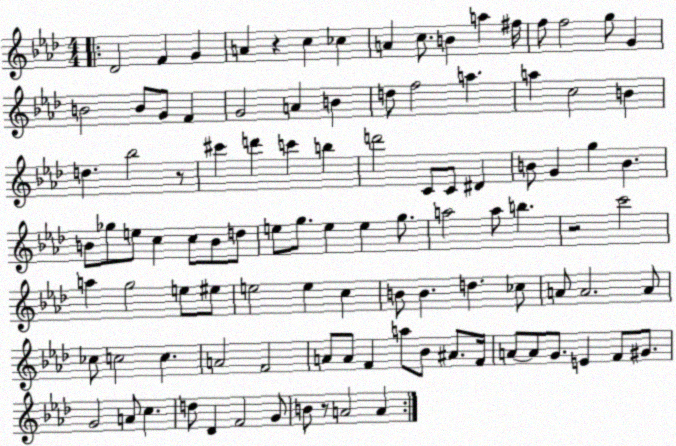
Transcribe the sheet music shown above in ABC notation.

X:1
T:
M:4/4
L:1/8
K:Ab
|: D4 F2 G2 | =A2 z2 c2 _c2 | =A2 c3/2 =B2 =a2 ^f/2 | f f4 g G2 |
=B4 =B G F2 | G4 =A2 =B2 | =d f4 =a3 | =a2 c4 =B2 |
=d3 b4 z | ^c'2 =d'2 =c'2 =b2 | =d'4 C C ^D2 | =B G2 g2 =B3 |
=B _g =e c2 c =B =d | =e g3/2 =e2 =e2 g3/2 | =a4 =a =b3 | z4 c'4 |
=a2 g4 =e ^e | =e4 =e2 c2 | =B =B3 =d3 _c | =A =A6 =A |
_c =c4 =c3 | =A4 F4 | =A =A F2 =a B ^A3/2 F/2 | =A- =A G3/2 =E2 F ^G3/2 |
G4 =A c3 | =d _D2 F4 G | =B z =A4 =A2 :|